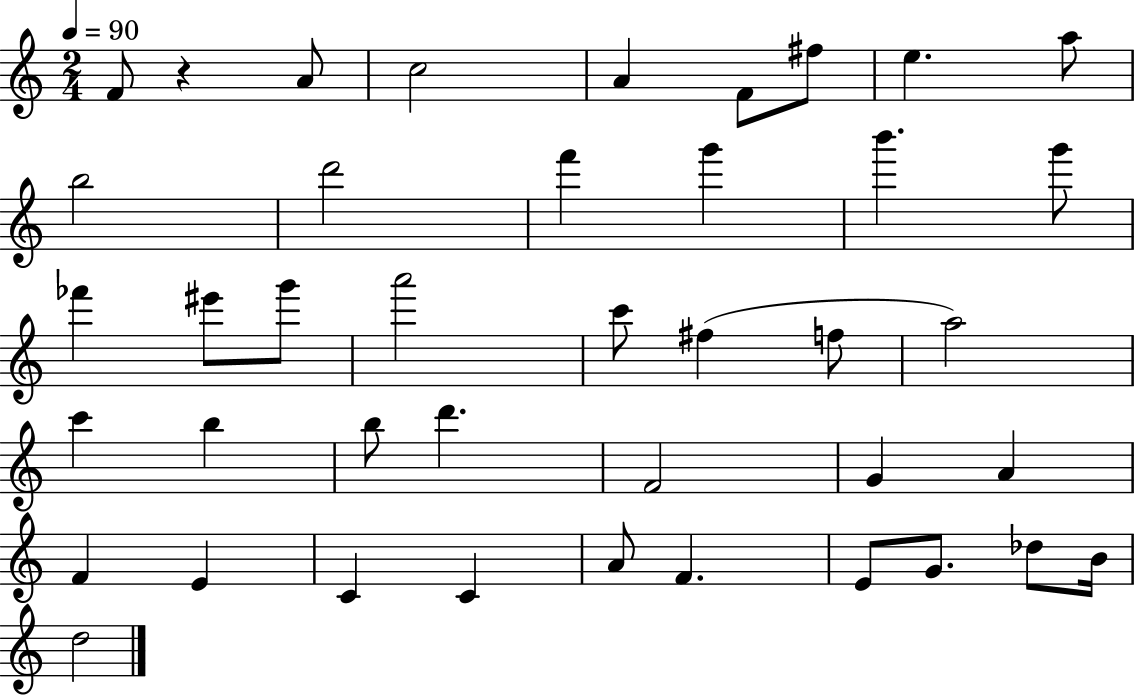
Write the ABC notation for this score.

X:1
T:
M:2/4
L:1/8
Q:1/4=90
K:C
F z2 A | c4 | A2 F ^f | e3 a |
b4 | d'4 | f'2 g'2 | b'3 g' |
_f'2 ^e' g' | a'4 | c' (^f2 =f | a4) |
c'2 b2 | b d'3 | F4 | G2 A2 |
F2 E2 | C2 C2 | A F3 | E G3/2 _d B/2 |
d4 |]